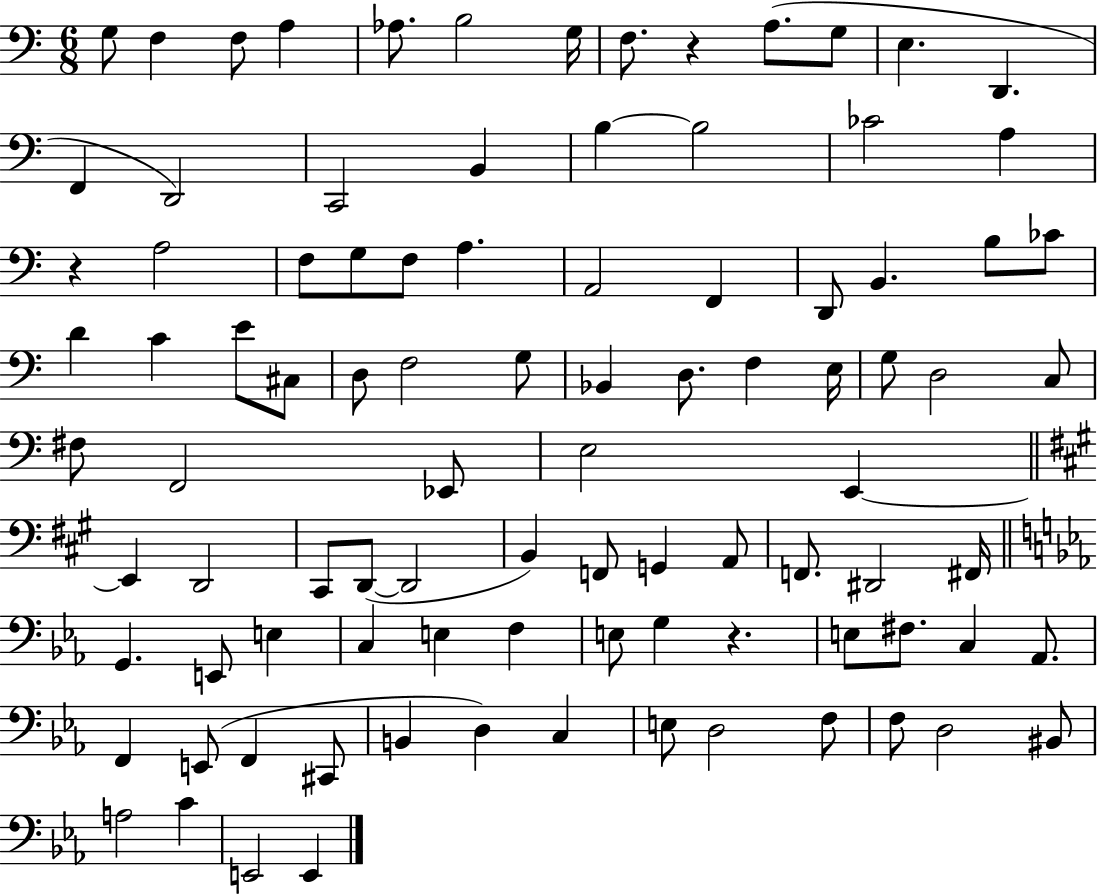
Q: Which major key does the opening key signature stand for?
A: C major